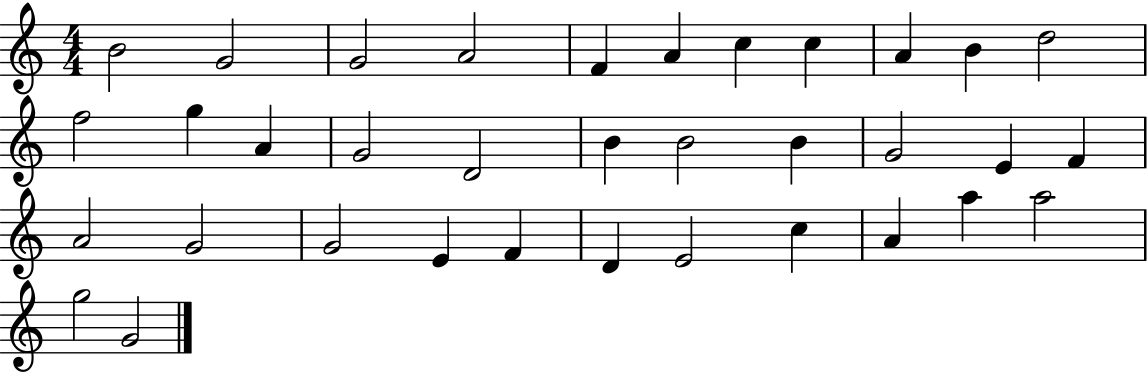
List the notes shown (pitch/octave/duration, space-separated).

B4/h G4/h G4/h A4/h F4/q A4/q C5/q C5/q A4/q B4/q D5/h F5/h G5/q A4/q G4/h D4/h B4/q B4/h B4/q G4/h E4/q F4/q A4/h G4/h G4/h E4/q F4/q D4/q E4/h C5/q A4/q A5/q A5/h G5/h G4/h